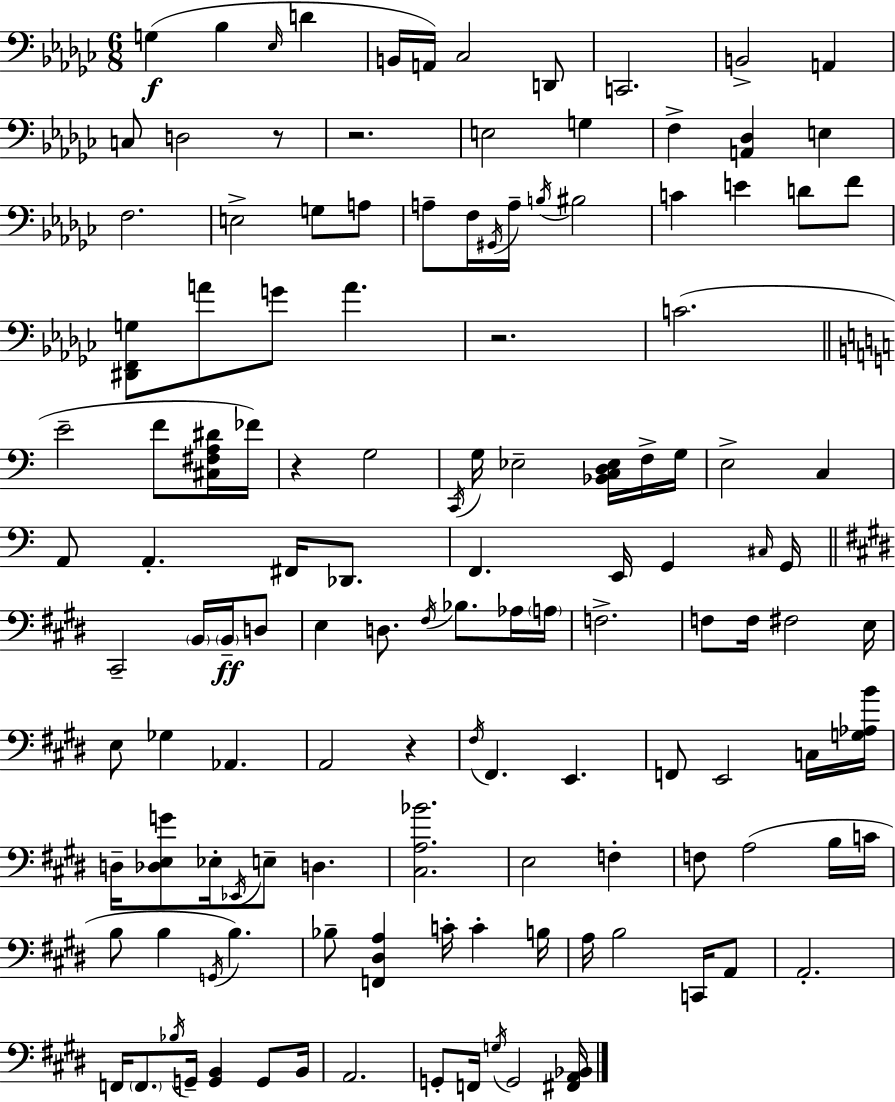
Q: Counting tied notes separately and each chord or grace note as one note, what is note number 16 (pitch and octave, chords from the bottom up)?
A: F3